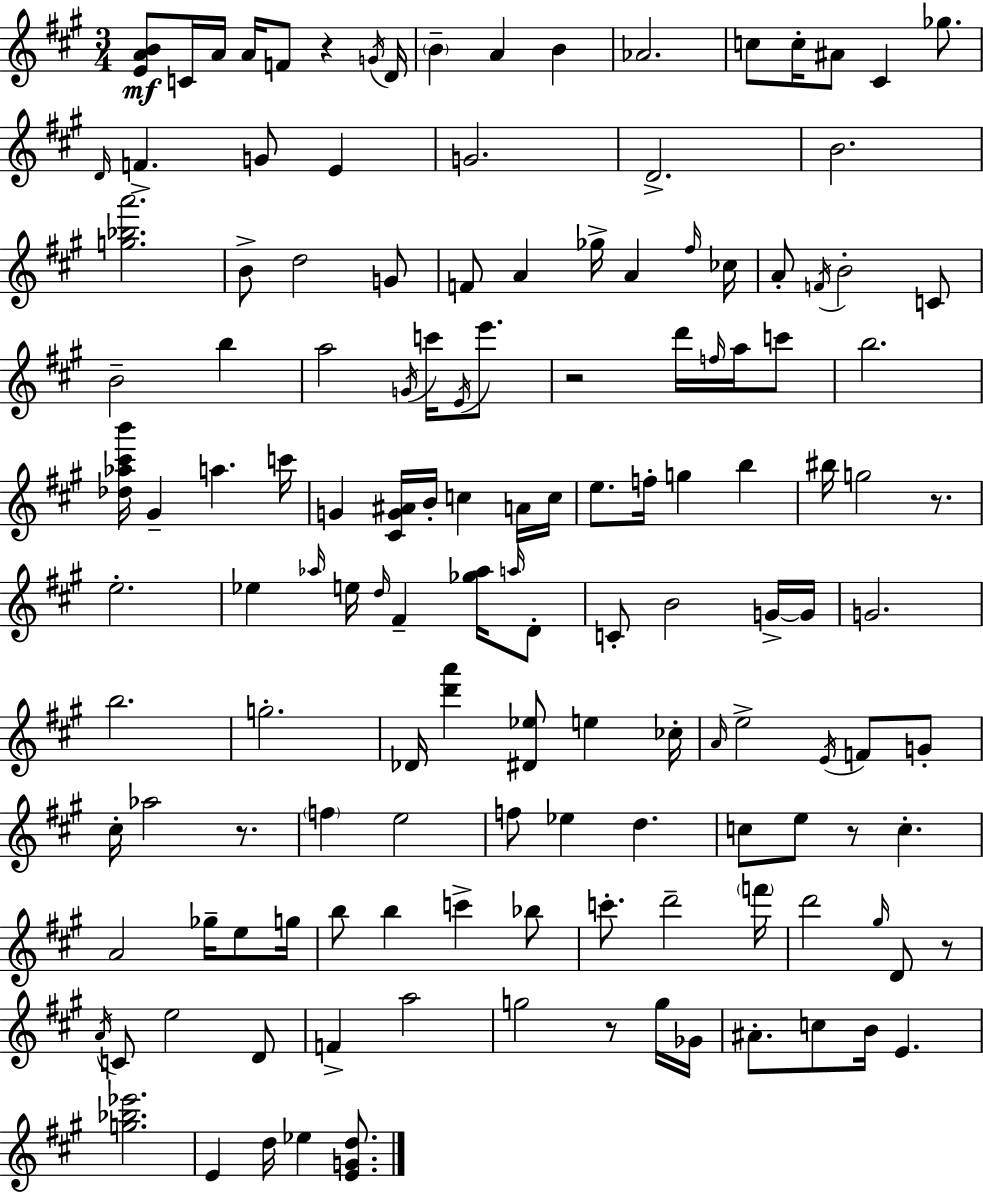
[E4,A4,B4]/e C4/s A4/s A4/s F4/e R/q {G4/s} D4/s B4/q A4/q B4/q Ab4/h. C5/e C5/s A#4/e C#4/q Gb5/e. {D4/s} F4/q. G4/e E4/q G4/h. D4/h. B4/h. [G5,Bb5,A6]/h. B4/e D5/h G4/e F4/e A4/q Gb5/s A4/q {F#5/s} Cb5/s A4/e {F4/s} B4/h C4/e B4/h B5/q A5/h {G4/s} C6/s {E4/s} E6/e. R/h D6/s {F5/s} A5/s C6/e B5/h. [Db5,Ab5,C#6,B6]/s G#4/q A5/q. C6/s G4/q [C#4,G4,A#4]/s B4/s C5/q A4/s C5/s E5/e. F5/s G5/q B5/q B#5/s G5/h R/e. E5/h. Eb5/q {Ab5/s} E5/s {D5/s} F#4/q [Gb5,Ab5]/s {A5/s} D4/e C4/e B4/h G4/s G4/s G4/h. B5/h. G5/h. Db4/s [D6,A6]/q [D#4,Eb5]/e E5/q Cb5/s {A4/s} E5/h {E4/s} F4/e G4/e C#5/s Ab5/h R/e. F5/q E5/h F5/e Eb5/q D5/q. C5/e E5/e R/e C5/q. A4/h Gb5/s E5/e G5/s B5/e B5/q C6/q Bb5/e C6/e. D6/h F6/s D6/h {G#5/s} D4/e R/e {A4/s} C4/e E5/h D4/e F4/q A5/h G5/h R/e G5/s Gb4/s A#4/e. C5/e B4/s E4/q. [G5,Bb5,Eb6]/h. E4/q D5/s Eb5/q [E4,G4,D5]/e.